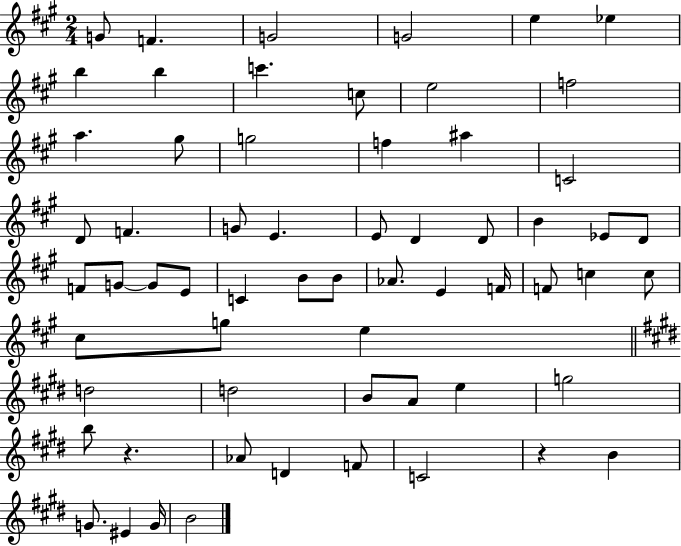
G4/e F4/q. G4/h G4/h E5/q Eb5/q B5/q B5/q C6/q. C5/e E5/h F5/h A5/q. G#5/e G5/h F5/q A#5/q C4/h D4/e F4/q. G4/e E4/q. E4/e D4/q D4/e B4/q Eb4/e D4/e F4/e G4/e G4/e E4/e C4/q B4/e B4/e Ab4/e. E4/q F4/s F4/e C5/q C5/e C#5/e G5/e E5/q D5/h D5/h B4/e A4/e E5/q G5/h B5/e R/q. Ab4/e D4/q F4/e C4/h R/q B4/q G4/e. E#4/q G4/s B4/h